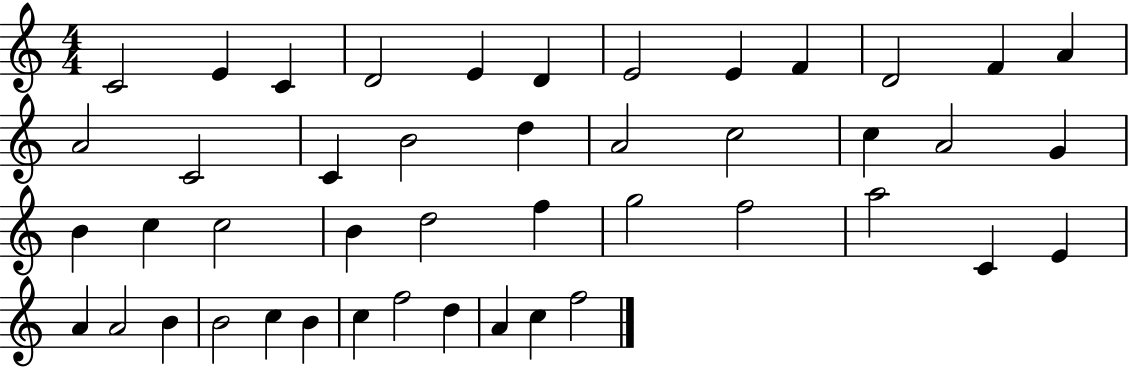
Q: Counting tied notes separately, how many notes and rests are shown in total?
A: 45